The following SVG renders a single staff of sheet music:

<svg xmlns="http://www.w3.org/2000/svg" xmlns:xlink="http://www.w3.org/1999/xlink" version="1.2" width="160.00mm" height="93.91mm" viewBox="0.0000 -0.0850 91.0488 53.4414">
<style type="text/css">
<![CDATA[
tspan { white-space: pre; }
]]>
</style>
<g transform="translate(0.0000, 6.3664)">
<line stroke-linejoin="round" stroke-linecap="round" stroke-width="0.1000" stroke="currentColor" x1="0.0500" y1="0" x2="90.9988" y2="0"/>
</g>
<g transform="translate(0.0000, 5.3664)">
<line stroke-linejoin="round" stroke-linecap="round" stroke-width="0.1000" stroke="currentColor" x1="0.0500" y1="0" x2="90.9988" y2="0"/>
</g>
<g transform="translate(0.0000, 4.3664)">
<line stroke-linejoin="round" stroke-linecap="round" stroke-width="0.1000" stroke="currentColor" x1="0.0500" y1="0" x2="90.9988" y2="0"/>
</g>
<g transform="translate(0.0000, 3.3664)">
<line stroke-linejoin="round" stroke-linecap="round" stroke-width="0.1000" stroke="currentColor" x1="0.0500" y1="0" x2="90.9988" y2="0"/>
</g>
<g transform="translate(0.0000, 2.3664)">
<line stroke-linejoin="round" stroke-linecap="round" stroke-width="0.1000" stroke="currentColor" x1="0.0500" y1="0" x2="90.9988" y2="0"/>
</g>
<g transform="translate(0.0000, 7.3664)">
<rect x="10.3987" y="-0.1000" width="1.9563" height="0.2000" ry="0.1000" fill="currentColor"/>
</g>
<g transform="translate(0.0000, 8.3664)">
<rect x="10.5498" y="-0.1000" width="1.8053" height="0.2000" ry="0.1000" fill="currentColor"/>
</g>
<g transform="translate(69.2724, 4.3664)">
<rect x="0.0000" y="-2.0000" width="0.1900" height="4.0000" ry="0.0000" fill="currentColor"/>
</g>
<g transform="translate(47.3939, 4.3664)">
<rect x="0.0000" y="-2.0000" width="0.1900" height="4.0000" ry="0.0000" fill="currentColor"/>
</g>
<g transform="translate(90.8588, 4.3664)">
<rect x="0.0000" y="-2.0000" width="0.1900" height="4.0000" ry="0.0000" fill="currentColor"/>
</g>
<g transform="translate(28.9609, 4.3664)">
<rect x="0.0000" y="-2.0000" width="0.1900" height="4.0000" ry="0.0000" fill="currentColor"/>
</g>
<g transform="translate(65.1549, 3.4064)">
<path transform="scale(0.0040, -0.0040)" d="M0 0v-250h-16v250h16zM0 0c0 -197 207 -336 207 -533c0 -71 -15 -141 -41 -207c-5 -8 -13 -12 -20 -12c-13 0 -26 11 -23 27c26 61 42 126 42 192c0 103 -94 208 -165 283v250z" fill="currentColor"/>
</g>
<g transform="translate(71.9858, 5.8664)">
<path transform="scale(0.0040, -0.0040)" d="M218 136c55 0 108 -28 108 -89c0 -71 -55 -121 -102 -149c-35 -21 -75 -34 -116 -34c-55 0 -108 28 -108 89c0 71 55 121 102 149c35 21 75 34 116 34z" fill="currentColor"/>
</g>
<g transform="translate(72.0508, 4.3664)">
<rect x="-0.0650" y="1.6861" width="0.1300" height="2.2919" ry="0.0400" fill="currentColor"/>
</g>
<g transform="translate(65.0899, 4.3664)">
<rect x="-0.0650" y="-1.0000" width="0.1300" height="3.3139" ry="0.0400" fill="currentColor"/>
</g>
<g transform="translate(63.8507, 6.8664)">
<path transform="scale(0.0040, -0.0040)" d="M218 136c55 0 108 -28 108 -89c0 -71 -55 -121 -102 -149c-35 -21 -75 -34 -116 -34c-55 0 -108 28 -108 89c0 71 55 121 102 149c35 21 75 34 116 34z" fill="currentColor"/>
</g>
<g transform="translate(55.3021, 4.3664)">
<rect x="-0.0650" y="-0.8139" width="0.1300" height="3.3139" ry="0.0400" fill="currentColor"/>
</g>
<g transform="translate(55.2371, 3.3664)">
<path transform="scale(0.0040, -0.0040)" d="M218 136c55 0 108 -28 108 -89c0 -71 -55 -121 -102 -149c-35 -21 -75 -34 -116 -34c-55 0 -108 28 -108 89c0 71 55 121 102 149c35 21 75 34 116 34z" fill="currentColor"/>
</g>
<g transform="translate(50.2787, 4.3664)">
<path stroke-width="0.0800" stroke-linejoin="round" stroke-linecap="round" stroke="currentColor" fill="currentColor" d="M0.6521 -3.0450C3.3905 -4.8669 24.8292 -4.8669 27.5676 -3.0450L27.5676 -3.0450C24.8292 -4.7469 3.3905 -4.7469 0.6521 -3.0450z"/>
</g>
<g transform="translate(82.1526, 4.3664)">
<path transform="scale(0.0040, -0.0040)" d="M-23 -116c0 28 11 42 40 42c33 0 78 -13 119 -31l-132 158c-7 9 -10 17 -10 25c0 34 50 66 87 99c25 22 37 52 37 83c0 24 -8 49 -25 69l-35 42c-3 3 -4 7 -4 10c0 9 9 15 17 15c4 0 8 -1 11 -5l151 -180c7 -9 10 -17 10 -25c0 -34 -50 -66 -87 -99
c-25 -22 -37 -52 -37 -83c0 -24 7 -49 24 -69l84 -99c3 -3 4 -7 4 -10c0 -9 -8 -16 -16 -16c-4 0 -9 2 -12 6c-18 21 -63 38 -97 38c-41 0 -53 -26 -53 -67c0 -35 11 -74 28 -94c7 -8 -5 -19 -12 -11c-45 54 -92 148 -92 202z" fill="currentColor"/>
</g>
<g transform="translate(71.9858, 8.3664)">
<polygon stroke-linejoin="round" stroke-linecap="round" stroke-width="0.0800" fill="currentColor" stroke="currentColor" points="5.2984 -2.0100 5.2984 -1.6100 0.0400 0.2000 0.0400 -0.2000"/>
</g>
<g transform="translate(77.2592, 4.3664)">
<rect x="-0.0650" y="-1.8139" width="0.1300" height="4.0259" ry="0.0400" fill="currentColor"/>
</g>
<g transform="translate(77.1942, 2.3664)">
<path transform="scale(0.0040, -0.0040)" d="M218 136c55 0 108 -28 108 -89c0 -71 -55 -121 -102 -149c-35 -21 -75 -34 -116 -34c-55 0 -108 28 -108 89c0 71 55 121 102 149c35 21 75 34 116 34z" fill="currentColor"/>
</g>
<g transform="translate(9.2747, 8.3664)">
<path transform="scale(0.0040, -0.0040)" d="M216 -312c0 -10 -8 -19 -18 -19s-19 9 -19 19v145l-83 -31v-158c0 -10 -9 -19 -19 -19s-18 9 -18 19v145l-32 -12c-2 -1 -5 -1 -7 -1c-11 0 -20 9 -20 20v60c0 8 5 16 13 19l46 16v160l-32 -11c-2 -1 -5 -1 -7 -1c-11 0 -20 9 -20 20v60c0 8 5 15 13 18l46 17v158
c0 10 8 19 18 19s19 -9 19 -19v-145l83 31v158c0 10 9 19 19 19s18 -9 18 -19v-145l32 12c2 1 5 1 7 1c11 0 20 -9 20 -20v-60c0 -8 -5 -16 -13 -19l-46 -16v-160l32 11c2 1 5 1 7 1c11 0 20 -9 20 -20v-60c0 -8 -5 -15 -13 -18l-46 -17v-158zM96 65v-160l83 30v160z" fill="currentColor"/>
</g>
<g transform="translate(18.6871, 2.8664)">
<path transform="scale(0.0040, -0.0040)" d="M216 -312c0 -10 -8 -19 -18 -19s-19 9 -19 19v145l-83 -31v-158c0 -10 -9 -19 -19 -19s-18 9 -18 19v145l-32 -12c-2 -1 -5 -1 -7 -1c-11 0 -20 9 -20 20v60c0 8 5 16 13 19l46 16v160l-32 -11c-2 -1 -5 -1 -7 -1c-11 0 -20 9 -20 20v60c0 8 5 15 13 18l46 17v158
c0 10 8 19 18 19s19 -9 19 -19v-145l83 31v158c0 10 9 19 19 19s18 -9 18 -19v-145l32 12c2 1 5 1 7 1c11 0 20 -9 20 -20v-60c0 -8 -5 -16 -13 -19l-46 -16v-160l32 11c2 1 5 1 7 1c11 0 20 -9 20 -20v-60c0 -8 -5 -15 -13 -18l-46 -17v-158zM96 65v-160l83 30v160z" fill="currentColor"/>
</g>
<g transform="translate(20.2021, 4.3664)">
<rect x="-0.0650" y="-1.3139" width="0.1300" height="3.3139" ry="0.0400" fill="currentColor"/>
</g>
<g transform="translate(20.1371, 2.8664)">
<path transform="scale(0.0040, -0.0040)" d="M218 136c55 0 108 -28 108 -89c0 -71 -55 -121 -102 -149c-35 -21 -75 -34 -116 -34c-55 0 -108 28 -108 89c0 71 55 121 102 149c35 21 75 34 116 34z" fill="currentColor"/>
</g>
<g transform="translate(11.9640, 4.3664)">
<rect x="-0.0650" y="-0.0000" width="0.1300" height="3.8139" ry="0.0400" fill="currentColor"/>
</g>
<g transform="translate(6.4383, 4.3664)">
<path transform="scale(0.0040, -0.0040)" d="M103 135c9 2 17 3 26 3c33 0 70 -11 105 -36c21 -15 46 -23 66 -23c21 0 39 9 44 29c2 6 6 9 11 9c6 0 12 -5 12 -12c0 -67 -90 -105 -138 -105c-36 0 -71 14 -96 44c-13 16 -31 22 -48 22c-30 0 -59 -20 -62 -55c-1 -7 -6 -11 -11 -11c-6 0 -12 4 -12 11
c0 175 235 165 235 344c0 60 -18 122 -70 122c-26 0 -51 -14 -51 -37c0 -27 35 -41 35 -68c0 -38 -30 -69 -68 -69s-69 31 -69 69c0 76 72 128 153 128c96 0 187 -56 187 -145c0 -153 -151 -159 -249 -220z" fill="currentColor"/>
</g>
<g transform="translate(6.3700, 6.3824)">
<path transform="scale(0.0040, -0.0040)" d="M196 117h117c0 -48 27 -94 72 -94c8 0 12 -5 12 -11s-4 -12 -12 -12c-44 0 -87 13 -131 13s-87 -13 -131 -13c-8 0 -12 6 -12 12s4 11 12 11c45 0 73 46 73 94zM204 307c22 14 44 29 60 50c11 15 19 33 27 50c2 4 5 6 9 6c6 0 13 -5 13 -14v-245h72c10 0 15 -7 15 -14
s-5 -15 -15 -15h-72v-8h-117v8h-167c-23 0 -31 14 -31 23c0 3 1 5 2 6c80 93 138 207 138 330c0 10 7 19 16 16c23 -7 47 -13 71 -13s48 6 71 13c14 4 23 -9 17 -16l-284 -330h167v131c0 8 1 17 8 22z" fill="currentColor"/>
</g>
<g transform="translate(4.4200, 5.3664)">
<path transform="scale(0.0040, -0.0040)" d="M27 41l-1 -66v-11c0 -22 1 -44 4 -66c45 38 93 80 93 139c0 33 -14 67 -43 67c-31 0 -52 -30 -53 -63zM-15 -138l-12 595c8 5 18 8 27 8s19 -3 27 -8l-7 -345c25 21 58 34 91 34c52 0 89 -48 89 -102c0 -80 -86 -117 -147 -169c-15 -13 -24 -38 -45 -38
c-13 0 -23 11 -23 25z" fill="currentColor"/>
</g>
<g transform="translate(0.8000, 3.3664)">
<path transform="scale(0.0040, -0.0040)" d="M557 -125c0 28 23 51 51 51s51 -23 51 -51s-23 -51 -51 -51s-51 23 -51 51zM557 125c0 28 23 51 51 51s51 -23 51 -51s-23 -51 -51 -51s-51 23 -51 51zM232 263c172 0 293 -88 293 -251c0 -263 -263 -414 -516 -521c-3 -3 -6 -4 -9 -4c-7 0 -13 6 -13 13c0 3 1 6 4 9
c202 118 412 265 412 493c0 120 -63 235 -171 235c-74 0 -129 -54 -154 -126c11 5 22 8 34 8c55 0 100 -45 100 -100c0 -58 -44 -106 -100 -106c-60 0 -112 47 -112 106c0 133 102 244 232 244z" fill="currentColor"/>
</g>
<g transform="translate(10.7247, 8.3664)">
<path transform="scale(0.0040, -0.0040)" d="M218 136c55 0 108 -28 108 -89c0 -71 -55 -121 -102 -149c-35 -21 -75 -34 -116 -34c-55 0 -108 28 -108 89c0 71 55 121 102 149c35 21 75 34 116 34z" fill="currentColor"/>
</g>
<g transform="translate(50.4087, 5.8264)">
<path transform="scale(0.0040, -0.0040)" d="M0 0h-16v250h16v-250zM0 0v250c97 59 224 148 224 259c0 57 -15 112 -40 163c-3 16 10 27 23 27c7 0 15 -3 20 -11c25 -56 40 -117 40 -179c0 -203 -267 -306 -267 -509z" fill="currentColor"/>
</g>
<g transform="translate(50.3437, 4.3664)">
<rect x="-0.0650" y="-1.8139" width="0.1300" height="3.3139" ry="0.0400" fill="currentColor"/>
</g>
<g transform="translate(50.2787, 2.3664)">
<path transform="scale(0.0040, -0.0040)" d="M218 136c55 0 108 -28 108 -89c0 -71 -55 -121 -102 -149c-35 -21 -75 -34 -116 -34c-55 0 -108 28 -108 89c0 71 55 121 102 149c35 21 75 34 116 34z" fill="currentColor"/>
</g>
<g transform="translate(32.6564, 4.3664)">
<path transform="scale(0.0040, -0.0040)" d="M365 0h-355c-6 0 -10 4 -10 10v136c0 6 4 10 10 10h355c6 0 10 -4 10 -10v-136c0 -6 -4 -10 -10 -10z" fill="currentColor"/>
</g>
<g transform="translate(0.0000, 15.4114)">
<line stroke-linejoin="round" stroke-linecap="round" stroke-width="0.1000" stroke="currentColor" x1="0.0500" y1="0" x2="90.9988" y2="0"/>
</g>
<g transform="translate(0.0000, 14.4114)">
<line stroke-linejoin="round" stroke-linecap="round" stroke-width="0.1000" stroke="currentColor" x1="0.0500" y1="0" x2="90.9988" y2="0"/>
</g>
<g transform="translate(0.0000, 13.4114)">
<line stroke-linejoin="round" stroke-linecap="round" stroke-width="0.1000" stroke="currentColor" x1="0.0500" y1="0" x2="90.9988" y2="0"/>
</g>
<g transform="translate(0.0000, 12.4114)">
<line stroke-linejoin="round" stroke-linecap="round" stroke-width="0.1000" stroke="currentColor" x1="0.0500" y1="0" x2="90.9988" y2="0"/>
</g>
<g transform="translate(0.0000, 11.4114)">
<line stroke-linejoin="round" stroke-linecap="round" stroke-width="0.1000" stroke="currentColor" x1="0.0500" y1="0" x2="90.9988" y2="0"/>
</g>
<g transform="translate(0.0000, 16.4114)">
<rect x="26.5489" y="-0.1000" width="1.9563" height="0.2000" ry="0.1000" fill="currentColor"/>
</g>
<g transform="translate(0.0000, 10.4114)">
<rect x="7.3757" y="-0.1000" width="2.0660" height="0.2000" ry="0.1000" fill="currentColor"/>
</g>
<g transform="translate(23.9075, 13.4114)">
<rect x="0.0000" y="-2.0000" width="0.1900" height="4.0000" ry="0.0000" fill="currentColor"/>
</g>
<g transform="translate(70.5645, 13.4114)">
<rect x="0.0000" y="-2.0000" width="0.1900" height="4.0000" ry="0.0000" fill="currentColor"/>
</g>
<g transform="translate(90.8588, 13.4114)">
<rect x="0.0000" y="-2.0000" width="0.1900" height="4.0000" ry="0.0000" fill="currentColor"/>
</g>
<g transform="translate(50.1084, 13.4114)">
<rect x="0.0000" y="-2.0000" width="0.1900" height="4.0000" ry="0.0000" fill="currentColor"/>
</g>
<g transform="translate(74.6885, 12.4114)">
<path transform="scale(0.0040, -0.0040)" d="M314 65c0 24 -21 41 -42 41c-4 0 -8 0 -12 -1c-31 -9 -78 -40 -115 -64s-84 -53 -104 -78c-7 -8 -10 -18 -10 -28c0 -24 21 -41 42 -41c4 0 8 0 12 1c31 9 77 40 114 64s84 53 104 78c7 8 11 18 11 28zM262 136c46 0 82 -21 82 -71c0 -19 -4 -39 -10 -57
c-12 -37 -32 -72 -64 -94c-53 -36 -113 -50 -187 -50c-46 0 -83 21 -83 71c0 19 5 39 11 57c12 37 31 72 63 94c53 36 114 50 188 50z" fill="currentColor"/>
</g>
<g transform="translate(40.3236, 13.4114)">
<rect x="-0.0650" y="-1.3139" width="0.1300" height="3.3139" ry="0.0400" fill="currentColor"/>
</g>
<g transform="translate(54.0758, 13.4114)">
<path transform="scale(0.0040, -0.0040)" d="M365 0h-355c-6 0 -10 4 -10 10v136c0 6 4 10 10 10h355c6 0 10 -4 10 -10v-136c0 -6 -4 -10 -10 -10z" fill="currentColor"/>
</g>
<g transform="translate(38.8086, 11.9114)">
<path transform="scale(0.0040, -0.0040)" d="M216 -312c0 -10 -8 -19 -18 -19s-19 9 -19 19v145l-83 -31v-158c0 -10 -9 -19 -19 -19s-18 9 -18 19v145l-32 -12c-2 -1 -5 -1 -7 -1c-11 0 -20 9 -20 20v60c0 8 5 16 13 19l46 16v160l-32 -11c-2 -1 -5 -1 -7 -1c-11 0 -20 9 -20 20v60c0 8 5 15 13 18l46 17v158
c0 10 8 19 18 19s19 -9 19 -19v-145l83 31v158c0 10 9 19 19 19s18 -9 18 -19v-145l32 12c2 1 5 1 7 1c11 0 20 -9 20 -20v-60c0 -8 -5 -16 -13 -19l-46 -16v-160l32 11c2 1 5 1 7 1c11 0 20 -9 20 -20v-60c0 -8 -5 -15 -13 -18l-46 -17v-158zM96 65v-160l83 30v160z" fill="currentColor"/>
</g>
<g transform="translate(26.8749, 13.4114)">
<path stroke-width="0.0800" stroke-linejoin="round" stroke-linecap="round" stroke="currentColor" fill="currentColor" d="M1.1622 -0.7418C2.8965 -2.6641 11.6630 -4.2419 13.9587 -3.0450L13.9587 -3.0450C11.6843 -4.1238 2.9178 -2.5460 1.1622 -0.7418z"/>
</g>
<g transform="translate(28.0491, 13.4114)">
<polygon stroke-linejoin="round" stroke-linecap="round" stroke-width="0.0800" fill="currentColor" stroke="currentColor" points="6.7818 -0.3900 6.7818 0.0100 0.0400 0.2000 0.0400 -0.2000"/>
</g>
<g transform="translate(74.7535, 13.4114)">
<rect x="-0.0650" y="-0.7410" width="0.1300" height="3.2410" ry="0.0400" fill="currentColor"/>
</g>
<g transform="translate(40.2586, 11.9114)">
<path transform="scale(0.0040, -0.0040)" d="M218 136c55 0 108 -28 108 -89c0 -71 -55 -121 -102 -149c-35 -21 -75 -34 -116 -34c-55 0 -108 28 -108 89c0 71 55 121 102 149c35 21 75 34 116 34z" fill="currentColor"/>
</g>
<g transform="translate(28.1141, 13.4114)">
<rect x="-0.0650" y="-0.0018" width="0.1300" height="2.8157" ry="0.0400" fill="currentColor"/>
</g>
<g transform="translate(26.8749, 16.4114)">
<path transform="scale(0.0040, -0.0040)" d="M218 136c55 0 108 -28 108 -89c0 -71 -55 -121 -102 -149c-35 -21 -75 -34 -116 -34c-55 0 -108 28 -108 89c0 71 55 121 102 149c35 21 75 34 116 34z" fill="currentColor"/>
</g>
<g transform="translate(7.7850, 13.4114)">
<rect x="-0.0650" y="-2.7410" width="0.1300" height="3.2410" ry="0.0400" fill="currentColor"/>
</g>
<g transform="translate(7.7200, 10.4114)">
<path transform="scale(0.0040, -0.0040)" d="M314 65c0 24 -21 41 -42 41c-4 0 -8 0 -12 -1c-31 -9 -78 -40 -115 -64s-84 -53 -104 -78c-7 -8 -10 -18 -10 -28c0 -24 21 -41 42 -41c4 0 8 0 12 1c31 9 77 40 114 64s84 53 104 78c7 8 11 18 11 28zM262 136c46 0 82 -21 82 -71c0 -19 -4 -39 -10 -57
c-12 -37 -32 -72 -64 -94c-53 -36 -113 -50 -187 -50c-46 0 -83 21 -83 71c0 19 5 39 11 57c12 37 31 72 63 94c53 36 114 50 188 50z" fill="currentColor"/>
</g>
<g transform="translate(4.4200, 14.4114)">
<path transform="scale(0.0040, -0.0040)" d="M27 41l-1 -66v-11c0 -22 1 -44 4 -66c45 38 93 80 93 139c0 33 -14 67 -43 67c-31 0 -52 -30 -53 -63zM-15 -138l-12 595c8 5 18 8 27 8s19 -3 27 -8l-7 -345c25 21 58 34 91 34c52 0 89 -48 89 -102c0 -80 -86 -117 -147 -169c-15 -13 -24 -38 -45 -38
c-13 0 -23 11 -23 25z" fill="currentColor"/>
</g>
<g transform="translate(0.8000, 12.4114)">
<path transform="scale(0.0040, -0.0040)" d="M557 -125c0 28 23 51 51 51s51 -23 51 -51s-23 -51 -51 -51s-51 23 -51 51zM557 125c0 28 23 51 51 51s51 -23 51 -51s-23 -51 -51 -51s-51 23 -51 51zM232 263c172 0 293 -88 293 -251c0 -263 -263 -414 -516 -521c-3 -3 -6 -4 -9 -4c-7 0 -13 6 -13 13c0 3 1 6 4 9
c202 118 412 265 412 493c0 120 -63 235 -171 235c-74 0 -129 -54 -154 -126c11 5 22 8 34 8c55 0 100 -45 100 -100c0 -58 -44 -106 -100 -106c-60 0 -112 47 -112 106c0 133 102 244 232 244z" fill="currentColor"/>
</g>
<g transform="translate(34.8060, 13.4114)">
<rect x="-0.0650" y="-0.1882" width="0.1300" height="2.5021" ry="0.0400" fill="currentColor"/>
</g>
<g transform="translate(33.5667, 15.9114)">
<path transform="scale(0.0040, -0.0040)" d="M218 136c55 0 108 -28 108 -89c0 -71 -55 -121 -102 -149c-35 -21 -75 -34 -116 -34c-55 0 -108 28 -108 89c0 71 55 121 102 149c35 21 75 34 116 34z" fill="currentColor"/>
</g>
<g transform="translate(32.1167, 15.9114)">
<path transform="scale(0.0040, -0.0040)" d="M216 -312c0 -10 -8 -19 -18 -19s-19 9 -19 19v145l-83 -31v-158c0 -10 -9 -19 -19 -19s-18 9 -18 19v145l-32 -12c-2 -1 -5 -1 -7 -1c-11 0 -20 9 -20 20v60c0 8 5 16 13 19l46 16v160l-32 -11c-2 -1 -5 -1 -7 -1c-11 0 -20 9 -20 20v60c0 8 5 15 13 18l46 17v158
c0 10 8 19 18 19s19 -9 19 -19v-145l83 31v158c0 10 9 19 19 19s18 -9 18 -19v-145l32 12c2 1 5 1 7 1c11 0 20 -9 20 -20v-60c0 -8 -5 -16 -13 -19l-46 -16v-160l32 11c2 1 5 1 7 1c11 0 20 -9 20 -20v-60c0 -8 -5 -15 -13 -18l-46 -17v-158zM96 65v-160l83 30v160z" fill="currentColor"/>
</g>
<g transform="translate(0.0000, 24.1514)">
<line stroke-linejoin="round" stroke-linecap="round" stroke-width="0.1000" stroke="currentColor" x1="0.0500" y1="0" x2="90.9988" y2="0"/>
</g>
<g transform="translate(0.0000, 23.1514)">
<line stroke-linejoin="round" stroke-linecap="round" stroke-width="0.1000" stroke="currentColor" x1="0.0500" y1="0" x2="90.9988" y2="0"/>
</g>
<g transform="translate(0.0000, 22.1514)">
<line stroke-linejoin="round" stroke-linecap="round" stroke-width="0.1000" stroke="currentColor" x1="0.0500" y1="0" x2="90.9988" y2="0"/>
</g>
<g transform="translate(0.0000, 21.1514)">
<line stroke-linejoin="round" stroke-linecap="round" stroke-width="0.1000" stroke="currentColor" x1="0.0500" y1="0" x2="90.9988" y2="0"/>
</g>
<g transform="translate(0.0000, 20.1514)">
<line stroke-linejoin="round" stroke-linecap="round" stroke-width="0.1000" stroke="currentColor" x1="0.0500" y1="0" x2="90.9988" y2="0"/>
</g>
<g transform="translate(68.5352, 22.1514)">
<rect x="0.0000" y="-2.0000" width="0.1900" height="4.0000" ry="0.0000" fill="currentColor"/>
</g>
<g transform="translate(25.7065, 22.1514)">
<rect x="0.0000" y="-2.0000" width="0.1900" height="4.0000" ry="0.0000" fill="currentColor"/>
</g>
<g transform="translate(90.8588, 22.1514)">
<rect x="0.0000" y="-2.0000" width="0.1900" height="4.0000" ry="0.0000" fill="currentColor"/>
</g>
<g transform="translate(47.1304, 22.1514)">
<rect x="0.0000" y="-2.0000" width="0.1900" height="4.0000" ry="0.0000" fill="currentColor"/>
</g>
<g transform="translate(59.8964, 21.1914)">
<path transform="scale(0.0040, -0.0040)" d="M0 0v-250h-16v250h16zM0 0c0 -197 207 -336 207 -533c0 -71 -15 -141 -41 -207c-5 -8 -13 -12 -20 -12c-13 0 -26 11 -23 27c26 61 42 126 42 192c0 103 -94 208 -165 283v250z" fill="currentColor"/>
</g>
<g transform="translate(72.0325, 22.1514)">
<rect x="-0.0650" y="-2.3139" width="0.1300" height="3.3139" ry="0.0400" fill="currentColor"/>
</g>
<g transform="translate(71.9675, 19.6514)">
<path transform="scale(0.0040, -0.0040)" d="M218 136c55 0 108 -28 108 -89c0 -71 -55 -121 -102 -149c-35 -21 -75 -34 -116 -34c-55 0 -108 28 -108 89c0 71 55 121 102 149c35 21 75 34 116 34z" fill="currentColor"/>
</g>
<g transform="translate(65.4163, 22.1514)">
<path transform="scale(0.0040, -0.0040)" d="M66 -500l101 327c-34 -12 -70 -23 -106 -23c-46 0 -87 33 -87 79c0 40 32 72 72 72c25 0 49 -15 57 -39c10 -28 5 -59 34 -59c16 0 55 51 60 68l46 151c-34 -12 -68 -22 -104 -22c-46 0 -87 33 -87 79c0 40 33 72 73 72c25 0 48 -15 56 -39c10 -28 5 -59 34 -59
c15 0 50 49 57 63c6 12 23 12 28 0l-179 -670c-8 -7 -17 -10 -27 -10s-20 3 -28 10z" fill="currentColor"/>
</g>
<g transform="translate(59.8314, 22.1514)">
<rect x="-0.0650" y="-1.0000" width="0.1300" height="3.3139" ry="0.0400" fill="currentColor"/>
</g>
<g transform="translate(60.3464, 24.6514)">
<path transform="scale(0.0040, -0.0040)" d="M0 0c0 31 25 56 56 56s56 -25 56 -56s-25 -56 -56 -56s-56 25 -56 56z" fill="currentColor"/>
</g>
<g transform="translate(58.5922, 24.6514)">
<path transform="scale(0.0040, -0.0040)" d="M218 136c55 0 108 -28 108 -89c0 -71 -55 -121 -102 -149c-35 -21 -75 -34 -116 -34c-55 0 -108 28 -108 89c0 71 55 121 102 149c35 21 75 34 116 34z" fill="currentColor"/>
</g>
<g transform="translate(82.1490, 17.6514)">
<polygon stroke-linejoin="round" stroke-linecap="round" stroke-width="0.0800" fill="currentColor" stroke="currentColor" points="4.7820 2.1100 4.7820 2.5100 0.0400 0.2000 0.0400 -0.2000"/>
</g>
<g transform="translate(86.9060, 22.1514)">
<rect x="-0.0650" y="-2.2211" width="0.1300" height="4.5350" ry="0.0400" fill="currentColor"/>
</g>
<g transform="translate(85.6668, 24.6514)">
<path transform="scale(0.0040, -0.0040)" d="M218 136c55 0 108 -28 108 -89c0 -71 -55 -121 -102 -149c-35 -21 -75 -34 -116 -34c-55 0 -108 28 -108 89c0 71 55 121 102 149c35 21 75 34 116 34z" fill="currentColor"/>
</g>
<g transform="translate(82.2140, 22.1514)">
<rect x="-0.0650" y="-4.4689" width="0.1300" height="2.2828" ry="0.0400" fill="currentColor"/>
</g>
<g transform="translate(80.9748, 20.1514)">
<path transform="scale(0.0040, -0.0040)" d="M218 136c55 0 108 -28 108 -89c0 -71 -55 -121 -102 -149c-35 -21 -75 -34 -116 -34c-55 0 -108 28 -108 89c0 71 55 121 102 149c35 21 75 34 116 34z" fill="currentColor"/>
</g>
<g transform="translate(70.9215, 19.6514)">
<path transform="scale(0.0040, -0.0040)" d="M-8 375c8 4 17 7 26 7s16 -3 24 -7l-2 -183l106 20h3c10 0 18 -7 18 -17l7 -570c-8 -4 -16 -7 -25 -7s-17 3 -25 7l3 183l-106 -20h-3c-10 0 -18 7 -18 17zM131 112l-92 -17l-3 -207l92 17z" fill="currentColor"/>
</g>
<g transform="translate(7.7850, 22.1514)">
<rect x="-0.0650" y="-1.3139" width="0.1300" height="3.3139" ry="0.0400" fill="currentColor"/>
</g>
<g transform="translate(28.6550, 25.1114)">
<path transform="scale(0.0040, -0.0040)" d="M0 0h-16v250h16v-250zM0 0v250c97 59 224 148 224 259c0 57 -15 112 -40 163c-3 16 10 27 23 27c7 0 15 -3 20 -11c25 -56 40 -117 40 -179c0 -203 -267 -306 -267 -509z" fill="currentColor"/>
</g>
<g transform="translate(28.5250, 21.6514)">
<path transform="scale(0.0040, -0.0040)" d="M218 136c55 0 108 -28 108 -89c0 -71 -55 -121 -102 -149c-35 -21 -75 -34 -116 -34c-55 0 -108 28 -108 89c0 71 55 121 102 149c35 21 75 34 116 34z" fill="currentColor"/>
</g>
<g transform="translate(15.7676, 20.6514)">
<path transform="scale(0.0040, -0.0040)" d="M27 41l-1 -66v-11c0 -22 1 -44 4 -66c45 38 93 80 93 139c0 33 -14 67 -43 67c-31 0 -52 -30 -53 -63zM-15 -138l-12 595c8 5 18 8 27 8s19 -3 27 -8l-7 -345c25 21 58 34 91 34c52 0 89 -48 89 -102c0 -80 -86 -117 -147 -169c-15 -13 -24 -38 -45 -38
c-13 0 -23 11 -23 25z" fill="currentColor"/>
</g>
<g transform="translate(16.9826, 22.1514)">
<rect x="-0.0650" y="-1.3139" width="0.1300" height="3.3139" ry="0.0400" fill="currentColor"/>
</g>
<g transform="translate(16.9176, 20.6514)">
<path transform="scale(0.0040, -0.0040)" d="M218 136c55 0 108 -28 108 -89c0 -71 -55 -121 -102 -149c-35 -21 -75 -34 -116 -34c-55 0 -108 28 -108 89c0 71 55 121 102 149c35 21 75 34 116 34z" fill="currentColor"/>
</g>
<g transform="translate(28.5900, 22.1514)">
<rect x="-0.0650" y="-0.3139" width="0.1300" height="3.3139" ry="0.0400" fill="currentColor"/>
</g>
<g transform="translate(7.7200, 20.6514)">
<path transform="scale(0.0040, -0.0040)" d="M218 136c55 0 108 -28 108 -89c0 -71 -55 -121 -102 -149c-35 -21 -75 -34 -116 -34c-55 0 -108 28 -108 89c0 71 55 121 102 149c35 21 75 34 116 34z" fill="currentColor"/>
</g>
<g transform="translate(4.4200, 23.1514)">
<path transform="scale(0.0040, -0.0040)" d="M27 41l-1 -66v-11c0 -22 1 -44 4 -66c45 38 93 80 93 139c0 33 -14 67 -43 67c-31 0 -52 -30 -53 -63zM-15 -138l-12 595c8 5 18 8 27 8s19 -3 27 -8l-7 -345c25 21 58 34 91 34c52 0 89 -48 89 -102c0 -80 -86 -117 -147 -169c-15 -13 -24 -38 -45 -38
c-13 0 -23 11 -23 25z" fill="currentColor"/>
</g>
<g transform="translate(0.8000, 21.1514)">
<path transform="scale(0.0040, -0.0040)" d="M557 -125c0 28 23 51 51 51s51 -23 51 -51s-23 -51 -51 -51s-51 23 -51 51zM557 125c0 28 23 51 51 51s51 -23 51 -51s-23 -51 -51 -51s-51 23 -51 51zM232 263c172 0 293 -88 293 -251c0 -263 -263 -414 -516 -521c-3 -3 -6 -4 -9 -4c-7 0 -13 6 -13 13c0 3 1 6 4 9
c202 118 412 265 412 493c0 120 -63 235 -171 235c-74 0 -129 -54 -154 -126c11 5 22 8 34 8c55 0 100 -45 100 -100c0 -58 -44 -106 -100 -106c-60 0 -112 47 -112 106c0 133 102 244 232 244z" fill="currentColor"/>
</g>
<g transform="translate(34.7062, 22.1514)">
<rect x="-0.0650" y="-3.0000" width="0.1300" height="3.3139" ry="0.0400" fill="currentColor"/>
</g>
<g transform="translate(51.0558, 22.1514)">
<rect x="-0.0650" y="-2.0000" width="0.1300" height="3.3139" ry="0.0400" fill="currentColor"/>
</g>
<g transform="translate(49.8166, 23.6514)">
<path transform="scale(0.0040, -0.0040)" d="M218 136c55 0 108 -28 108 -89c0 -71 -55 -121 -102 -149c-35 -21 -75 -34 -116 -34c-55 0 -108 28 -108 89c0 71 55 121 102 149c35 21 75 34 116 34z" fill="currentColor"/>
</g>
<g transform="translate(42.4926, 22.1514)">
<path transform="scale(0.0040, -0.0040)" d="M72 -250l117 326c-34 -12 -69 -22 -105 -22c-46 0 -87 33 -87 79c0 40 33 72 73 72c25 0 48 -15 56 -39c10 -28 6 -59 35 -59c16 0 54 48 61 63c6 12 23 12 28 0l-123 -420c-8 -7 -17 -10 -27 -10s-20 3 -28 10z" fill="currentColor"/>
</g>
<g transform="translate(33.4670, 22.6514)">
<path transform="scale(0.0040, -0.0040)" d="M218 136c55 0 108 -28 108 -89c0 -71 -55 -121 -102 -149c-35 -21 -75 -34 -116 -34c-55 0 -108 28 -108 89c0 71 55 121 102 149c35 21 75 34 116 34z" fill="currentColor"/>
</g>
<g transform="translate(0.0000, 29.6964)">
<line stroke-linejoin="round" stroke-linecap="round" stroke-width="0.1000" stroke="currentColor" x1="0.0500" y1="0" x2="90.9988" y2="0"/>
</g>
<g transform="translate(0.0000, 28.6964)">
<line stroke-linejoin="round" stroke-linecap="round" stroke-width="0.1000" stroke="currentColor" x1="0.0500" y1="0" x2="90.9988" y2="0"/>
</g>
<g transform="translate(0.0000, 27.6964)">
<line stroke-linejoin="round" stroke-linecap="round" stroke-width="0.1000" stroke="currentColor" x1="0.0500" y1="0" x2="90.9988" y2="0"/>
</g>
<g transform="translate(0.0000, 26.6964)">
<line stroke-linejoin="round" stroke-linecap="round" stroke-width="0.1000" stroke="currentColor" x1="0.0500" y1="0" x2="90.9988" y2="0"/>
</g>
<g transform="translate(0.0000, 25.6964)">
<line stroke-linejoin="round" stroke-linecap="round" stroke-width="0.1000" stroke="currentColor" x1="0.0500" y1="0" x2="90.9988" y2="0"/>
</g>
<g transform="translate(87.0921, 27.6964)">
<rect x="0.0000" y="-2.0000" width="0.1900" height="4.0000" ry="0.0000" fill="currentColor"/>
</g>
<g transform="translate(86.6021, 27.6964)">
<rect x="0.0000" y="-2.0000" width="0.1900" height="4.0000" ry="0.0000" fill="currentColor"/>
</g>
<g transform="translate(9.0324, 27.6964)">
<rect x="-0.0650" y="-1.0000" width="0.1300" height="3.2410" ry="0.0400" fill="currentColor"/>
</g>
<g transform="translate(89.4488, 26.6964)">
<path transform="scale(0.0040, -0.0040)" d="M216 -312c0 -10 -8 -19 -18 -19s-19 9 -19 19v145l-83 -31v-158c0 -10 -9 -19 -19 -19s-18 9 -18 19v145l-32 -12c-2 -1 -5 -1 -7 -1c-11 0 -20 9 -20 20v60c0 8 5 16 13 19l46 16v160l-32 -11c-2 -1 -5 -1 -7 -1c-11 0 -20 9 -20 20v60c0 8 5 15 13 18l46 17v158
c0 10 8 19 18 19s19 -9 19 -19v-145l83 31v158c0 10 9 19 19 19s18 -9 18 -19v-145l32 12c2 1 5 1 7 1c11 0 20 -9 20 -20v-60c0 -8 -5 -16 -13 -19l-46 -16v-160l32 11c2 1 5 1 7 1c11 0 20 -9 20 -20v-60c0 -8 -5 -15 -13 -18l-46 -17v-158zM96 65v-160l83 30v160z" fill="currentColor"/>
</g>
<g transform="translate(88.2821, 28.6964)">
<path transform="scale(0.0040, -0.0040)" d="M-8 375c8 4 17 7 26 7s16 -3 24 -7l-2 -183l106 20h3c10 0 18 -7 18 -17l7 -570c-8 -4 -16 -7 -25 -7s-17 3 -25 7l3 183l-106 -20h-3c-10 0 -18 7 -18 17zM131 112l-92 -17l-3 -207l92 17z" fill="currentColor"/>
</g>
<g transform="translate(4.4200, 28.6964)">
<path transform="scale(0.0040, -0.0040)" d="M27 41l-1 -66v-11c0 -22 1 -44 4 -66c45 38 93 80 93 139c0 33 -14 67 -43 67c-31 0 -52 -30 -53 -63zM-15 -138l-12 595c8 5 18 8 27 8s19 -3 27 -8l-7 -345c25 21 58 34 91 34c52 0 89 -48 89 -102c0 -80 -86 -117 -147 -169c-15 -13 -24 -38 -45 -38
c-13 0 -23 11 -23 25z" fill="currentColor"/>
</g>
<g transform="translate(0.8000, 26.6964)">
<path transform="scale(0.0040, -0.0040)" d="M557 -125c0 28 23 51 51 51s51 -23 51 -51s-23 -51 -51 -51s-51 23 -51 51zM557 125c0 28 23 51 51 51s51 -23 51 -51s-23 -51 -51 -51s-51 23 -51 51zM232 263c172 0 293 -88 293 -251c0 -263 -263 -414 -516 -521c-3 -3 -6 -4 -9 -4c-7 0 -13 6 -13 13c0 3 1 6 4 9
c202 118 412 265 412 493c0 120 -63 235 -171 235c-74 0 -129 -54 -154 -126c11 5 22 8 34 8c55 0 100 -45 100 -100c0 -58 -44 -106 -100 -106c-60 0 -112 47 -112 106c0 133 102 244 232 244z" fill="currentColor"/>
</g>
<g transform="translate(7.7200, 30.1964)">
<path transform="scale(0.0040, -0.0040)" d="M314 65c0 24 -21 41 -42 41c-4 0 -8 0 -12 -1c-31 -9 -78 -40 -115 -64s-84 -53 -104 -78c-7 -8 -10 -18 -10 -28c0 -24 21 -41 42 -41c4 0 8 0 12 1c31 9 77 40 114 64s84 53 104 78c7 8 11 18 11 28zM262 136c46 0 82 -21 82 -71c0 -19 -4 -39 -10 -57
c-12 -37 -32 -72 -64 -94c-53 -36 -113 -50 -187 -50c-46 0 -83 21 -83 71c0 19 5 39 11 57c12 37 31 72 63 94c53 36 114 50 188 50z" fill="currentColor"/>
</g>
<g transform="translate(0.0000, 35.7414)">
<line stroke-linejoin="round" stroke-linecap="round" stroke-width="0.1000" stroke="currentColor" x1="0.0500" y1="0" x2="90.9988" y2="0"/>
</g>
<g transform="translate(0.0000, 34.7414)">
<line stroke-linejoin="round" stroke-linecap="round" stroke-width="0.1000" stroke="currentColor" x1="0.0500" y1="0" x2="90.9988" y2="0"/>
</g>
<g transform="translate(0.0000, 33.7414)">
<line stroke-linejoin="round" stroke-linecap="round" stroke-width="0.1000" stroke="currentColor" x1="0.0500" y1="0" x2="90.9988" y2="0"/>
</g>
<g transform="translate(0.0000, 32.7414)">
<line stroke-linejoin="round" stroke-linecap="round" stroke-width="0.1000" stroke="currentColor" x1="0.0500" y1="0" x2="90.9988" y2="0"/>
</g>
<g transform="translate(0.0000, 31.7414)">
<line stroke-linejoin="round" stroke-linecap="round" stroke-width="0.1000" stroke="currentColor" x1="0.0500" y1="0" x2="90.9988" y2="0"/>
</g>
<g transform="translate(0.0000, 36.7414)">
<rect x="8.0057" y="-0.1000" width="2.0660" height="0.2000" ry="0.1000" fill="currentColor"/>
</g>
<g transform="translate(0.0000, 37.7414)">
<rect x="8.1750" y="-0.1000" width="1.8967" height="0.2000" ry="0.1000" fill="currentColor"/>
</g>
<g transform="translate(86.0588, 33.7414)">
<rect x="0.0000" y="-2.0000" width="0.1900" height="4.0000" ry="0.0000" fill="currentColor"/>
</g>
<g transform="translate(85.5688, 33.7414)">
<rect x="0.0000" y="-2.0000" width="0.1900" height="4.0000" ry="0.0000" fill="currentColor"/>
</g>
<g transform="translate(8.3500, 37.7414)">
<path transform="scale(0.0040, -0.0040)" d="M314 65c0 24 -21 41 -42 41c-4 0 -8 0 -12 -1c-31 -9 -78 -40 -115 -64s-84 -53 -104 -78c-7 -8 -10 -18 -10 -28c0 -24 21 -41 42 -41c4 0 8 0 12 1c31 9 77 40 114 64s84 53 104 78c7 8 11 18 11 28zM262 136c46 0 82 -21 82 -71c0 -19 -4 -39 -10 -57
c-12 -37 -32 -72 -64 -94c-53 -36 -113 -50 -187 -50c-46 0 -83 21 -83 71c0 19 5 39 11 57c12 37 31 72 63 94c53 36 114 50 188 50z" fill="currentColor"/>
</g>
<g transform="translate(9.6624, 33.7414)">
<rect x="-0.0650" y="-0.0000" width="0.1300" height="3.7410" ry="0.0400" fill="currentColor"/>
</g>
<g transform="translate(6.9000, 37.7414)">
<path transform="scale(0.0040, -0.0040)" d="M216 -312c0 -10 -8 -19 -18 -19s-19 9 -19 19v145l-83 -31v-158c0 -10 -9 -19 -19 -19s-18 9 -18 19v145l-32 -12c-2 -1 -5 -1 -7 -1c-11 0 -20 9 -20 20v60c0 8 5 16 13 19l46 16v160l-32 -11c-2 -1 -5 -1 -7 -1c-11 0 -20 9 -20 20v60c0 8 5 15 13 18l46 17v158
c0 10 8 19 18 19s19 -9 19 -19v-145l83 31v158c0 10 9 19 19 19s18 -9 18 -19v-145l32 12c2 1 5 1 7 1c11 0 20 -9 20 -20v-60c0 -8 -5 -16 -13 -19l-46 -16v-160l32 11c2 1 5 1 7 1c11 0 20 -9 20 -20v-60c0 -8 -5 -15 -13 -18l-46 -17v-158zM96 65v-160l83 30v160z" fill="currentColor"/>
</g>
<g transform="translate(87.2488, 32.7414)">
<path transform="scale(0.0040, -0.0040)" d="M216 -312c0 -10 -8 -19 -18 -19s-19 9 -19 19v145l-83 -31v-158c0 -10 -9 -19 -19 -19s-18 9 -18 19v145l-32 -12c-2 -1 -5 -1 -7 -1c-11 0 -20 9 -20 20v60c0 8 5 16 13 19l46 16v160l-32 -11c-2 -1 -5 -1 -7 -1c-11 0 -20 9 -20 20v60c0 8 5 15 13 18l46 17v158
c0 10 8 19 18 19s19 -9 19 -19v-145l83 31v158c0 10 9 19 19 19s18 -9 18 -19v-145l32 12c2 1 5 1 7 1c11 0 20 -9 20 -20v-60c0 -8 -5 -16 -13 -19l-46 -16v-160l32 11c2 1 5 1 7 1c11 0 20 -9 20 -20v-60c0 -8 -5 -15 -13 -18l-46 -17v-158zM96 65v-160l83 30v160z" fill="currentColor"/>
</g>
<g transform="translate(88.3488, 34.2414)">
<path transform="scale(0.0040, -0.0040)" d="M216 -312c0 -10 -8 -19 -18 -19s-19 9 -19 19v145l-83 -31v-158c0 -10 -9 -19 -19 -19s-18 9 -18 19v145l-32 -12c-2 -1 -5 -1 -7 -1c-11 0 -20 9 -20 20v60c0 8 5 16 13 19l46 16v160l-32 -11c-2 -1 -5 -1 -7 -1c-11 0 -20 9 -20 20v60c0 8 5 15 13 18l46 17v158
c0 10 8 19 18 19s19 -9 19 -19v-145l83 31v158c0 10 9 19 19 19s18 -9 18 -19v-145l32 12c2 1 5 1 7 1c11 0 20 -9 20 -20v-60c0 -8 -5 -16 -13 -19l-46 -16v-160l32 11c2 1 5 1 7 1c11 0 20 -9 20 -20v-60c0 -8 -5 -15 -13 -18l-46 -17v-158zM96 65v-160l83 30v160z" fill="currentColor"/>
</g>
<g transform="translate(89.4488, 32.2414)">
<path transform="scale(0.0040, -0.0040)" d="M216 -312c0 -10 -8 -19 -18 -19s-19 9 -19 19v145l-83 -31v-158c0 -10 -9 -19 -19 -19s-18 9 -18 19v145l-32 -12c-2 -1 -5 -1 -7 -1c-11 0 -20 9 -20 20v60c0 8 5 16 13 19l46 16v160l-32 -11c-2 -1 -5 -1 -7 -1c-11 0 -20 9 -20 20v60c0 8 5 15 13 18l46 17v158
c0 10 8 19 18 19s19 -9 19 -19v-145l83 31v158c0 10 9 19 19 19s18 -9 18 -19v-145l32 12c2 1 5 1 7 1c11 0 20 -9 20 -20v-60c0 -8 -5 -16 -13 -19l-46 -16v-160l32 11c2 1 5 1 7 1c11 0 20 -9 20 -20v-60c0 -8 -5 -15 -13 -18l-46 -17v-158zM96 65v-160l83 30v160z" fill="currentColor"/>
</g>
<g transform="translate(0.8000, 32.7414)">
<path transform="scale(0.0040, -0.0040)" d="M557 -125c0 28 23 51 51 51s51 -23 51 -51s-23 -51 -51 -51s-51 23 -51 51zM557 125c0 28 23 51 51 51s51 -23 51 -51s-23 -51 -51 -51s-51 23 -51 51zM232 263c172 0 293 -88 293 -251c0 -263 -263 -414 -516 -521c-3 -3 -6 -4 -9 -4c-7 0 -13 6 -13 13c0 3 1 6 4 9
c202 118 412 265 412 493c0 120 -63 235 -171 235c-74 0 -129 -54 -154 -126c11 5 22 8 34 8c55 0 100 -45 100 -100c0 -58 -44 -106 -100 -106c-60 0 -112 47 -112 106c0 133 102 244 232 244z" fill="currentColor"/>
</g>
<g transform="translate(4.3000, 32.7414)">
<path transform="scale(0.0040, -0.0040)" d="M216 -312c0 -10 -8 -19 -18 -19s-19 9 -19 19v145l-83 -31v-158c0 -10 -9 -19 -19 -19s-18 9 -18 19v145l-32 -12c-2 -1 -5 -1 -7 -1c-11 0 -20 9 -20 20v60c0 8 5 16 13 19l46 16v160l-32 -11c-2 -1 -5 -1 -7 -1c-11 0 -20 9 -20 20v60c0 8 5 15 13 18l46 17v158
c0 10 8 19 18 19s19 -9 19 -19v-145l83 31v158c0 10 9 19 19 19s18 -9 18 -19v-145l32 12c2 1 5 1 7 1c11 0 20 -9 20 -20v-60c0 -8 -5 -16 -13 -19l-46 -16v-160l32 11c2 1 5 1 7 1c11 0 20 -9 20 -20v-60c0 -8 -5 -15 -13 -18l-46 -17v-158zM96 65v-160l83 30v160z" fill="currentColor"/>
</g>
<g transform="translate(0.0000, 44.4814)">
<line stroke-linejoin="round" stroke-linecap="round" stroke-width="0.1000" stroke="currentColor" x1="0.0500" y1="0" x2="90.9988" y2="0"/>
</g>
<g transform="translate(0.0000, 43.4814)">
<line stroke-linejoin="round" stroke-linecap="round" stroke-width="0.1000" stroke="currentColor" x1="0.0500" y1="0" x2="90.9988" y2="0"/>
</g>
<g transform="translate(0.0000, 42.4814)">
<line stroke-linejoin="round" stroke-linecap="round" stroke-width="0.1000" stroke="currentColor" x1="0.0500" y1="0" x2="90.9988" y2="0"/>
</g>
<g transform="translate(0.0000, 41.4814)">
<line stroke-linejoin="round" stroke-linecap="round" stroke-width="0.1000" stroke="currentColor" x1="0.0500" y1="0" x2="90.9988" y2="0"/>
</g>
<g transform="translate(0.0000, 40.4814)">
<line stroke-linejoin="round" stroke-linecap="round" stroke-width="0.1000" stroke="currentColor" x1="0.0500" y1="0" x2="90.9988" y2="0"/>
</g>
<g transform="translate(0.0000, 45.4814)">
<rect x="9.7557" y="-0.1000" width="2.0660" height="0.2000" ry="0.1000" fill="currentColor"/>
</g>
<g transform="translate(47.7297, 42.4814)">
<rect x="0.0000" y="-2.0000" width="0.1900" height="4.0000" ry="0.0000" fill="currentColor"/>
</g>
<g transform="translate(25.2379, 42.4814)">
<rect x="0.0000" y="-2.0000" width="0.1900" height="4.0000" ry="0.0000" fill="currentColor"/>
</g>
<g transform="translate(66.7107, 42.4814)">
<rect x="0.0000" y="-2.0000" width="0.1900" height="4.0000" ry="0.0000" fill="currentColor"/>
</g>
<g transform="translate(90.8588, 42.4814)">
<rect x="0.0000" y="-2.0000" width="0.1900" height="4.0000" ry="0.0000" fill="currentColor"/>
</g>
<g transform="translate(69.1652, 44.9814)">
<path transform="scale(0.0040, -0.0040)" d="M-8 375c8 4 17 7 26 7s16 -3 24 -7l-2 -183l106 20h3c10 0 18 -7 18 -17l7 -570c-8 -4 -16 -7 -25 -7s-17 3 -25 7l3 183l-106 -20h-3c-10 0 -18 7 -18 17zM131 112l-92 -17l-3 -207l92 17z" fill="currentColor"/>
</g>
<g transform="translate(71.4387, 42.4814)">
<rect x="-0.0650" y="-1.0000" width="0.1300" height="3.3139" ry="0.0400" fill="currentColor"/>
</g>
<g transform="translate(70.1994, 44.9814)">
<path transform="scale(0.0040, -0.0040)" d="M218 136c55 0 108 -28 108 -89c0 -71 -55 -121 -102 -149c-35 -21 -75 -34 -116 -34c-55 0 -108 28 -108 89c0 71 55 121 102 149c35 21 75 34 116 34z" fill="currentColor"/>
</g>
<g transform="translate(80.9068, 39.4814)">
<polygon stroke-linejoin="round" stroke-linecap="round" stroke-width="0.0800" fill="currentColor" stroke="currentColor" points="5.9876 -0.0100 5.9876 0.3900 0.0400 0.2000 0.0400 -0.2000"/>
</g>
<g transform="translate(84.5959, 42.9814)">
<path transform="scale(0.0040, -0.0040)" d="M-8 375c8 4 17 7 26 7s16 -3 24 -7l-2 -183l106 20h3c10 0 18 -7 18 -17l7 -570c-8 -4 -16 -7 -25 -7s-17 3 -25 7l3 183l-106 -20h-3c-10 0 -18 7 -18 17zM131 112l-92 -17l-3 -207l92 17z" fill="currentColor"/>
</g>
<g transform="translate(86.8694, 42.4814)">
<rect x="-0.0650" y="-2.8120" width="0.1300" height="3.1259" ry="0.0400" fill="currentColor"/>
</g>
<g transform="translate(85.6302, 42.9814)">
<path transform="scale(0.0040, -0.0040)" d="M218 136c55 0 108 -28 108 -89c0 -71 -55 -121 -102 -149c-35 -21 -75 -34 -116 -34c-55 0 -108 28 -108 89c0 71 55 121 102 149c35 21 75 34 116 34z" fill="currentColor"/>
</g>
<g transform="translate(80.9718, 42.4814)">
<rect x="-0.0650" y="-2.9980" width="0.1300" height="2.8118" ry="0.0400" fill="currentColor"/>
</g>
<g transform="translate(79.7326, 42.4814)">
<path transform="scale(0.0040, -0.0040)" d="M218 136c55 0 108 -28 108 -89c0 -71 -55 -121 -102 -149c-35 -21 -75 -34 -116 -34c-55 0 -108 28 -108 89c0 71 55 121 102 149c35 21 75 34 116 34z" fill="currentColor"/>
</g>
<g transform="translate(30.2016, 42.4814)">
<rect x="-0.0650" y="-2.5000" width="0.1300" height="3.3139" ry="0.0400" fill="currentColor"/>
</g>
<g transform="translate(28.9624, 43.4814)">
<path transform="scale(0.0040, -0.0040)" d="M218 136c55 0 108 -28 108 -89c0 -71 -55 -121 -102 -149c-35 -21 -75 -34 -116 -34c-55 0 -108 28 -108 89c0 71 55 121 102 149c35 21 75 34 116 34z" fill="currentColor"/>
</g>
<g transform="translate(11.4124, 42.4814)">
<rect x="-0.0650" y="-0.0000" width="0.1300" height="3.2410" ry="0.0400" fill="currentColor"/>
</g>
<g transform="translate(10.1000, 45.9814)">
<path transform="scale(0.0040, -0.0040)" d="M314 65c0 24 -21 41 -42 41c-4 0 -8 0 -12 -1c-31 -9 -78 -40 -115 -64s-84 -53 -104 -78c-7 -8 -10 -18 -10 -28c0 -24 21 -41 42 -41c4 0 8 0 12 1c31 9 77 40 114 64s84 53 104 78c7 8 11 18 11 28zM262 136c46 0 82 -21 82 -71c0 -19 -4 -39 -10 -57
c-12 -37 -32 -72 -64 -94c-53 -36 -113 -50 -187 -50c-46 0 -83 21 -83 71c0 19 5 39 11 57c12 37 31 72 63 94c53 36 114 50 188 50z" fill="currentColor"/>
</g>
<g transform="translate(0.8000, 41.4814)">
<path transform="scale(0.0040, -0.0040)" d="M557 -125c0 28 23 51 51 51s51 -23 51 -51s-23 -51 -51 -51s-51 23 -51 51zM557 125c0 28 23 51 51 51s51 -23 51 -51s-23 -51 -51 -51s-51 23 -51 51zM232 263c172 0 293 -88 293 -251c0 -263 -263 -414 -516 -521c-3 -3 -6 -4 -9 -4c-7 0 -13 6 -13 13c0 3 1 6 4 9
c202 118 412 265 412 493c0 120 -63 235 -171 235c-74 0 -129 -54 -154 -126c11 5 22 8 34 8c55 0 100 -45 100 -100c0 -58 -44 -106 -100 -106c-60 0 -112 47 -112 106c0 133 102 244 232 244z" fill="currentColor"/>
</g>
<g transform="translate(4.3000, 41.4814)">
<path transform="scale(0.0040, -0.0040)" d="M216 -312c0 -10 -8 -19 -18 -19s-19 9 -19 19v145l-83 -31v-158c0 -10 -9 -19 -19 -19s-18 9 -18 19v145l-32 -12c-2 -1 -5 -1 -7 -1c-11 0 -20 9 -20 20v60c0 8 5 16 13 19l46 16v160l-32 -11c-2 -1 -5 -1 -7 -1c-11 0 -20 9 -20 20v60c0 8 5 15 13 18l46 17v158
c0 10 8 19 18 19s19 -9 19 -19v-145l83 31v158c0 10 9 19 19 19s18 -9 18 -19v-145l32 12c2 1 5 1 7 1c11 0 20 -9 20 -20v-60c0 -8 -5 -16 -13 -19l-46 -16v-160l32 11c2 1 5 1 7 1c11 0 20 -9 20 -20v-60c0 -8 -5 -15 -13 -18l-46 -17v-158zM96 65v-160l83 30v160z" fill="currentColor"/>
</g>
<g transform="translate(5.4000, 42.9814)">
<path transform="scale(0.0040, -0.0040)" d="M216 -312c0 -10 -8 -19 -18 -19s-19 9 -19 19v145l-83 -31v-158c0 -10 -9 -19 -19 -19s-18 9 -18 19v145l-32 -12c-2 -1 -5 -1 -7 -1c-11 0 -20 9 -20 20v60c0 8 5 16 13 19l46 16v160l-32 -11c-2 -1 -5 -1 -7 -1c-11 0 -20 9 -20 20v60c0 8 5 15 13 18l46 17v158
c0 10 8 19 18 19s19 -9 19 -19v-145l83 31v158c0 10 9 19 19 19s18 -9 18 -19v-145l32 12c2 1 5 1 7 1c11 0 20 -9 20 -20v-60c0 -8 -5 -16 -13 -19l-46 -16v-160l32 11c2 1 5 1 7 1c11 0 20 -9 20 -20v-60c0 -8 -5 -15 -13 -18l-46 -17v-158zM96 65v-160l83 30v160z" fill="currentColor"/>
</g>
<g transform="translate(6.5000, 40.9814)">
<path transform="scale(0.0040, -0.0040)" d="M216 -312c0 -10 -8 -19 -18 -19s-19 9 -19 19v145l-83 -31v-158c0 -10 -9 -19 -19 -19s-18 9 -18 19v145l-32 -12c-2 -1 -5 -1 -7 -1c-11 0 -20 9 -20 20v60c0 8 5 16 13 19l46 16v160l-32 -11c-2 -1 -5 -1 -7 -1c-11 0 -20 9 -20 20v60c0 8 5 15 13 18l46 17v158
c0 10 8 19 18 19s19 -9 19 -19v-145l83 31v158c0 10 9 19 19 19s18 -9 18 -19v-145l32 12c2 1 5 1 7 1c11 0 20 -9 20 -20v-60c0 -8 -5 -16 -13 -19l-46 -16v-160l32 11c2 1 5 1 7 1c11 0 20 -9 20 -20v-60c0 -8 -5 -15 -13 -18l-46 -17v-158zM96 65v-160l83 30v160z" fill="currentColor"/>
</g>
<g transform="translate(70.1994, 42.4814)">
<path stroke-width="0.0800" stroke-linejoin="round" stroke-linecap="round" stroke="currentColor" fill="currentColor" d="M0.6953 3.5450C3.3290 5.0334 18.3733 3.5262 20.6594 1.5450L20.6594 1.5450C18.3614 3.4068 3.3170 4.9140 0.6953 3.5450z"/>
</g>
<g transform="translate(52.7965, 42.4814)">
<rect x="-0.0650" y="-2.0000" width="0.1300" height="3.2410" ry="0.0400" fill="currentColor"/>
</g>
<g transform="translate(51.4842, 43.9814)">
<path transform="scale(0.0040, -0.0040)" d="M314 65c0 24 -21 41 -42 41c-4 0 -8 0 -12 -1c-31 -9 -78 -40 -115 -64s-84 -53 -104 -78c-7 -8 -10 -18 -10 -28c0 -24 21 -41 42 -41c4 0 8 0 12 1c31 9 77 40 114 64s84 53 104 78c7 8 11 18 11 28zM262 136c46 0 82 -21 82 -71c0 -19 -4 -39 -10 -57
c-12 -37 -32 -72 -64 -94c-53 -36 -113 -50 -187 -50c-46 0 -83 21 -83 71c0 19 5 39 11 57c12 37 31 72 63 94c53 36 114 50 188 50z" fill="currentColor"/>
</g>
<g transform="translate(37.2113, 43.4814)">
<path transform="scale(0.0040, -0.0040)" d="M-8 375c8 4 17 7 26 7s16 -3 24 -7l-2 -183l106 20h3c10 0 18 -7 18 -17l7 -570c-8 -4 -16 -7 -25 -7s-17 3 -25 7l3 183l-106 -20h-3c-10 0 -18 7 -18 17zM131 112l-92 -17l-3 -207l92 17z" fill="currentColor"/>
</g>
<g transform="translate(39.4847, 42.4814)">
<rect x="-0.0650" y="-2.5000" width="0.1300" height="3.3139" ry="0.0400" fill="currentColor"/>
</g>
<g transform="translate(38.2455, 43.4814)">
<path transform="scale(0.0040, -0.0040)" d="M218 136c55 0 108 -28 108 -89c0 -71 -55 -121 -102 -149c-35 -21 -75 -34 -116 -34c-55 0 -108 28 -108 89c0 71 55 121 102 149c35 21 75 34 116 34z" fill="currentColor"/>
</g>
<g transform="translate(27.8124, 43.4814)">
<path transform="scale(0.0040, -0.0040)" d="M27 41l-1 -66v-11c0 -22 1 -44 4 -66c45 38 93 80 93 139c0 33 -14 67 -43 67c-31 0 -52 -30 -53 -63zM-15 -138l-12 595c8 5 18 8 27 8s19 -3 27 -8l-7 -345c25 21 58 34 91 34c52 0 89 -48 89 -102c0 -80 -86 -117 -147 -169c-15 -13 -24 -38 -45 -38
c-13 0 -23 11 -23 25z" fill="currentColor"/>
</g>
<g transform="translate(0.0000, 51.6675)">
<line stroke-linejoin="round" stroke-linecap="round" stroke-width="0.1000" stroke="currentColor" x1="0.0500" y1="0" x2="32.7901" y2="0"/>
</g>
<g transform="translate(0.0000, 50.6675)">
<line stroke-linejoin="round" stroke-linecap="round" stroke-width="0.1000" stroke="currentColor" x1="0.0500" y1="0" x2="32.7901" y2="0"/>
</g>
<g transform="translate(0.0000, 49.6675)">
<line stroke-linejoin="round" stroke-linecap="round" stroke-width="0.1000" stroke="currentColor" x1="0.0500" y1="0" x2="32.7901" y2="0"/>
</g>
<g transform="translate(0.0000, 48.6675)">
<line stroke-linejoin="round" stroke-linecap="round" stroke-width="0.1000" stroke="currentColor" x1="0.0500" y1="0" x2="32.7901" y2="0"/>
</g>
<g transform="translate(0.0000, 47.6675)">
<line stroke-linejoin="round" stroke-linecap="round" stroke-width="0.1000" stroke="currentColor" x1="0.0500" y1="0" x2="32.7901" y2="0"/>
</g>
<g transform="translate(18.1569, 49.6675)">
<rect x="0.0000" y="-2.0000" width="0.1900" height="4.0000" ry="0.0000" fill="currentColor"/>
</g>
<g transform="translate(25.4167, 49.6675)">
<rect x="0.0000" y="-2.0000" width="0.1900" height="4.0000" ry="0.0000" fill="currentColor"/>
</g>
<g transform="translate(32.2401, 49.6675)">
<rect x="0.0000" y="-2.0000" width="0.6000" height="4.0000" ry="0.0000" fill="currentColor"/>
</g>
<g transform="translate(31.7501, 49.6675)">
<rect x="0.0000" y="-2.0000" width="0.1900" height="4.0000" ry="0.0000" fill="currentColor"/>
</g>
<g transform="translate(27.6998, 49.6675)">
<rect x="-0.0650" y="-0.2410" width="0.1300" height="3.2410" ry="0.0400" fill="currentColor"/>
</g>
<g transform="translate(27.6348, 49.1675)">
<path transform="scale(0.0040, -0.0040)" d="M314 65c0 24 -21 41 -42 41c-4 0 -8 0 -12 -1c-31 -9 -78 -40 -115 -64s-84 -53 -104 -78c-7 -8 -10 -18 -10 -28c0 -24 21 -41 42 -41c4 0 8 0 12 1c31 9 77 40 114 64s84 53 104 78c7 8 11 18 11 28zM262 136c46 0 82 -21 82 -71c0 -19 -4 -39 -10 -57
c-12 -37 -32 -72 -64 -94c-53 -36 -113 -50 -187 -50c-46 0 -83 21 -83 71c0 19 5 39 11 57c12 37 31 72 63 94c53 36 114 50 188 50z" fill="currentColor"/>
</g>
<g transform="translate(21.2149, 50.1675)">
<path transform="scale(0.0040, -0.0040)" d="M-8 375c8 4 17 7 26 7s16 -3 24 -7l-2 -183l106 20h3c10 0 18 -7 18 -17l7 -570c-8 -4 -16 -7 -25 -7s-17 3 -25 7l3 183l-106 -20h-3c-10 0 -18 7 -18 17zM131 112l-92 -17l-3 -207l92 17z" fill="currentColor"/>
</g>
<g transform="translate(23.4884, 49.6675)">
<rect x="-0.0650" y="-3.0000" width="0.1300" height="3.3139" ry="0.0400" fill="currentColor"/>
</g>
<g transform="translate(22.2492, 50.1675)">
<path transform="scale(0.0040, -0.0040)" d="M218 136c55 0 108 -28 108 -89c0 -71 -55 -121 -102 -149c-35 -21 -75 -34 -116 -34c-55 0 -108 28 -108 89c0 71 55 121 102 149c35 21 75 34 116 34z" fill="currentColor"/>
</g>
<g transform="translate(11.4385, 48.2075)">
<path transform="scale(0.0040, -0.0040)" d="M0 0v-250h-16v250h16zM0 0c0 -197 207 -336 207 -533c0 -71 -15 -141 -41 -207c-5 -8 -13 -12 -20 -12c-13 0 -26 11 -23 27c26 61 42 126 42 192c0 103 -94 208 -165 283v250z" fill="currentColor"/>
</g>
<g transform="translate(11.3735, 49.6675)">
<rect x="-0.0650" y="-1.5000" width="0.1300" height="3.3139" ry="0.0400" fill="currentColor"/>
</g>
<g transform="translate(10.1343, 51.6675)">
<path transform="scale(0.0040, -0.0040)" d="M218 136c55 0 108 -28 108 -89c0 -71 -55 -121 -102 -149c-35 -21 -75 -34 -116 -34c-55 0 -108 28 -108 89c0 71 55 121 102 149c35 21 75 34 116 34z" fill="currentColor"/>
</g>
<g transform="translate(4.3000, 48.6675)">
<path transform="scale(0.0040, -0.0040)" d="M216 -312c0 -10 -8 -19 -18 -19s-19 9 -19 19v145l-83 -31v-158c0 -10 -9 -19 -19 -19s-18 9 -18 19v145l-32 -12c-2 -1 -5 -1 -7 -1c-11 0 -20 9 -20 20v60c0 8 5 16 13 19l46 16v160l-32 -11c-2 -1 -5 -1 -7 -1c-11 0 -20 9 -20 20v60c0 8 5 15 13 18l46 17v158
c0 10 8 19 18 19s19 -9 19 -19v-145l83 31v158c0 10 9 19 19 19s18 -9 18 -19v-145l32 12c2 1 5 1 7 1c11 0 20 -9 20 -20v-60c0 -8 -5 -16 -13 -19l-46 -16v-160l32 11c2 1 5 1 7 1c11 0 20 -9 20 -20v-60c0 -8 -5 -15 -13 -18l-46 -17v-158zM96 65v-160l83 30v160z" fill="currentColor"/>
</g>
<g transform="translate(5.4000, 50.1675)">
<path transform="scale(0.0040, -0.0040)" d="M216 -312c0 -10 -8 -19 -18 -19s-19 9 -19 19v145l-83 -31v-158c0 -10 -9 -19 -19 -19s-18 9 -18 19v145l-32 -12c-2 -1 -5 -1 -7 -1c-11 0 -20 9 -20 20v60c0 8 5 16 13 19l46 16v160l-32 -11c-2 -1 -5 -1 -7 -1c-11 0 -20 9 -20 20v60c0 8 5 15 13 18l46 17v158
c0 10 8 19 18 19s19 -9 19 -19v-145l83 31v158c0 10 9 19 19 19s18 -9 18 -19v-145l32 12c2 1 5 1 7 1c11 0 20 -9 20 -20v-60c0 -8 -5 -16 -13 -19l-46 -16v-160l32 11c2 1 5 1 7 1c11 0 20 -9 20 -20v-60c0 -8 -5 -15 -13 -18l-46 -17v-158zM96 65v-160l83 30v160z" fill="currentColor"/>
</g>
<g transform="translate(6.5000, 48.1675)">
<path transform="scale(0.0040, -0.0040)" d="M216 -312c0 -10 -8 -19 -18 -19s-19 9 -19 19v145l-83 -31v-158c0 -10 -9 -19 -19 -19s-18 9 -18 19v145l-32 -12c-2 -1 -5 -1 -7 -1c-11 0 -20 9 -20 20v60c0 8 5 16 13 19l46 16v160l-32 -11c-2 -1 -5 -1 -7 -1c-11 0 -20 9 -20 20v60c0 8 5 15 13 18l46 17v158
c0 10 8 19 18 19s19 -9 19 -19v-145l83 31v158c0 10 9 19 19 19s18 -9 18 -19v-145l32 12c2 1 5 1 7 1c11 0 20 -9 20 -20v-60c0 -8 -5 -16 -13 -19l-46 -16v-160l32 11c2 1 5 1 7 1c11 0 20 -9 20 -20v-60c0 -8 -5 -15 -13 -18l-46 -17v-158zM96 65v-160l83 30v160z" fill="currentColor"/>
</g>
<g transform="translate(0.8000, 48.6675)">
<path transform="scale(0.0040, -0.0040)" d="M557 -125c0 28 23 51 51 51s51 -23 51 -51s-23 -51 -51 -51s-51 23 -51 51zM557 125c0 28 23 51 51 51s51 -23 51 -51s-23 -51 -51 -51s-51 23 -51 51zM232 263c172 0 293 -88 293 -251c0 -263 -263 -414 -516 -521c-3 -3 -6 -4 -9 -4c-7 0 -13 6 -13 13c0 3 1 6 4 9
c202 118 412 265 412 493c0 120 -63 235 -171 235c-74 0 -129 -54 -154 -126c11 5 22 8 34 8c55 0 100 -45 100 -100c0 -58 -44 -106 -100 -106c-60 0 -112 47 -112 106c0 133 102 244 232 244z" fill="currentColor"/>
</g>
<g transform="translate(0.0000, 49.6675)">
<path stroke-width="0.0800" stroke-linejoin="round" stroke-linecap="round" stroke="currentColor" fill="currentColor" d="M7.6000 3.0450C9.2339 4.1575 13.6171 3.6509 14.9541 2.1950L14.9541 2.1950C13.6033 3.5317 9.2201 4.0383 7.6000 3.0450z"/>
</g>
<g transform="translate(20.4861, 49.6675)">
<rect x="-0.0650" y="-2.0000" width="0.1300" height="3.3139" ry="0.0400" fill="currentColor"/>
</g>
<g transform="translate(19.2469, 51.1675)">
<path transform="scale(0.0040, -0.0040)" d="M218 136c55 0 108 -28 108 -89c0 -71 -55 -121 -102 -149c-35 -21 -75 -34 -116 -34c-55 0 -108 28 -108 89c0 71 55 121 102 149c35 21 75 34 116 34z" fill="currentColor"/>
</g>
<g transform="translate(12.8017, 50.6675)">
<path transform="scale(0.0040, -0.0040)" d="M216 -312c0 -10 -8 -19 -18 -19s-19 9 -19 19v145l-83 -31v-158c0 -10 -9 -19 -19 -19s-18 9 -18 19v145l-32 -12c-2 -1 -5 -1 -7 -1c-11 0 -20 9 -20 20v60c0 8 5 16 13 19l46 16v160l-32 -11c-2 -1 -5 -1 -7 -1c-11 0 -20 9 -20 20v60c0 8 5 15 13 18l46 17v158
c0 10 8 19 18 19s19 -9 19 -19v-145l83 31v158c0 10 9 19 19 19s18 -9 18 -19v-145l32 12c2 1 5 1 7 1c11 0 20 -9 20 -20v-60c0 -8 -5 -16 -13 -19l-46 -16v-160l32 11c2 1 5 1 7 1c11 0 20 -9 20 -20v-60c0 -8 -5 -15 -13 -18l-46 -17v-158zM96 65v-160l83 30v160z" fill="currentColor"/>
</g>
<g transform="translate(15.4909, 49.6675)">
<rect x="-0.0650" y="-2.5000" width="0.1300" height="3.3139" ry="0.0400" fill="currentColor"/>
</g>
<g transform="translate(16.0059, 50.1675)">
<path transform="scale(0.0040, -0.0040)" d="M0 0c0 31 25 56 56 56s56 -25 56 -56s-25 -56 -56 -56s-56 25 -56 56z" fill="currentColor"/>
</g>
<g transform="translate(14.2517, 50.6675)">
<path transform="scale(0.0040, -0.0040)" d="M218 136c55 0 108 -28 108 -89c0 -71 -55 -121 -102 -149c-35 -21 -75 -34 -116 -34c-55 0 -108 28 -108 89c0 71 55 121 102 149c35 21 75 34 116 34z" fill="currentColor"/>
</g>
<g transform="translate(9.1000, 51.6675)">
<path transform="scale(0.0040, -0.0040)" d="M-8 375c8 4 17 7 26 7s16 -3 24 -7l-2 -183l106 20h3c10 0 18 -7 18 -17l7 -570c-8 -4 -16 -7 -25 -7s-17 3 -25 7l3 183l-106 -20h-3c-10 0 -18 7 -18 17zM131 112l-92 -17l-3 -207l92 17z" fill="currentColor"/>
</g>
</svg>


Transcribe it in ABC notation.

X:1
T:
M:2/4
L:1/8
K:F clef=bass
^C,,2 ^G,2 | z4 | (A, F,2 F,, | A,, A,) z2 |
C4 | (E,, ^F,, ^G,2) | z4 | F,4 |
G,2 _G,2 | E, C,2 z | A,,2 F,,3/2 z/2 | =B,2 A, F,, |
F,,4 ||
K:G clef=bass
^C,,4 ||
K:A clef=bass
D,,4 | _B,,2 =B,,2 | A,,4 | (=F,,2 D, =C, |
=G,, ^B,,3) | A,,2 =C,2 | E,4 |]